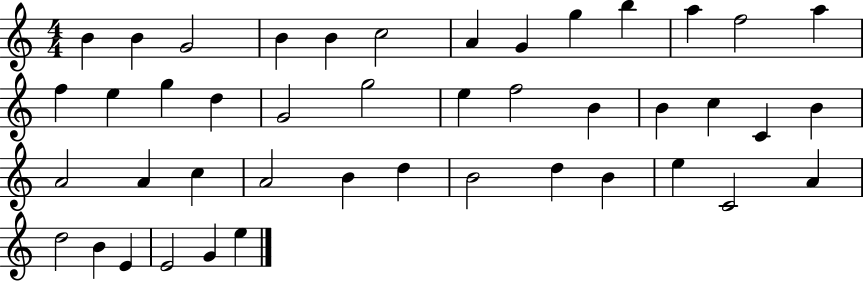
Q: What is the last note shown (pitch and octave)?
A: E5